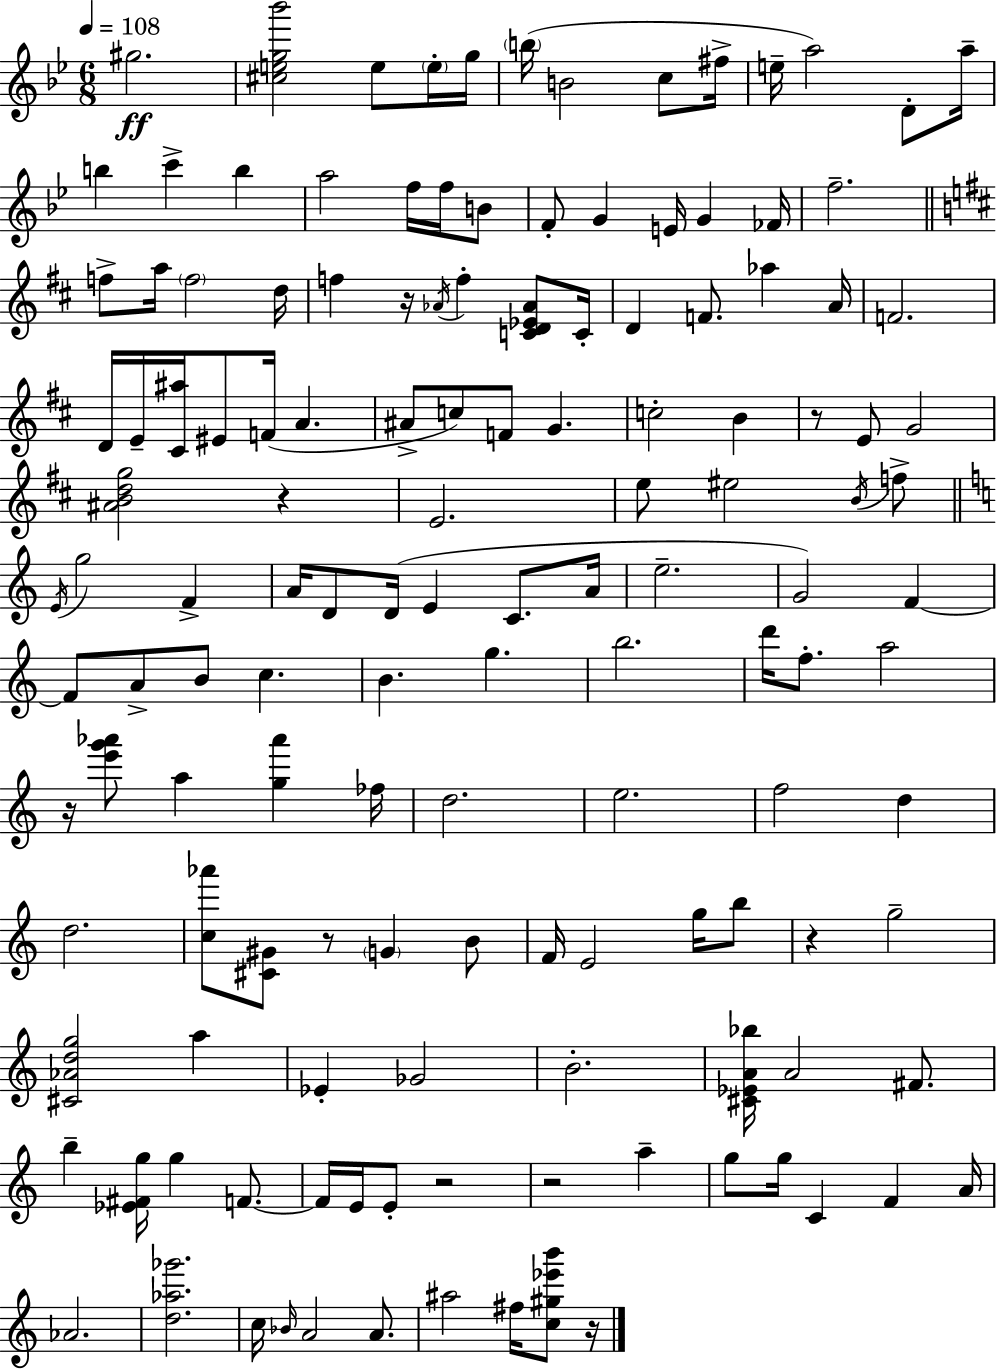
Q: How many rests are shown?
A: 9